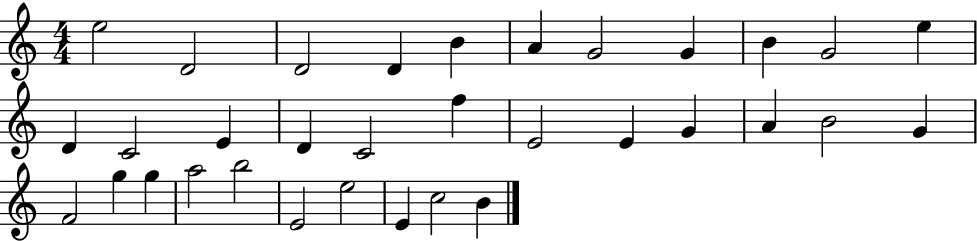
E5/h D4/h D4/h D4/q B4/q A4/q G4/h G4/q B4/q G4/h E5/q D4/q C4/h E4/q D4/q C4/h F5/q E4/h E4/q G4/q A4/q B4/h G4/q F4/h G5/q G5/q A5/h B5/h E4/h E5/h E4/q C5/h B4/q